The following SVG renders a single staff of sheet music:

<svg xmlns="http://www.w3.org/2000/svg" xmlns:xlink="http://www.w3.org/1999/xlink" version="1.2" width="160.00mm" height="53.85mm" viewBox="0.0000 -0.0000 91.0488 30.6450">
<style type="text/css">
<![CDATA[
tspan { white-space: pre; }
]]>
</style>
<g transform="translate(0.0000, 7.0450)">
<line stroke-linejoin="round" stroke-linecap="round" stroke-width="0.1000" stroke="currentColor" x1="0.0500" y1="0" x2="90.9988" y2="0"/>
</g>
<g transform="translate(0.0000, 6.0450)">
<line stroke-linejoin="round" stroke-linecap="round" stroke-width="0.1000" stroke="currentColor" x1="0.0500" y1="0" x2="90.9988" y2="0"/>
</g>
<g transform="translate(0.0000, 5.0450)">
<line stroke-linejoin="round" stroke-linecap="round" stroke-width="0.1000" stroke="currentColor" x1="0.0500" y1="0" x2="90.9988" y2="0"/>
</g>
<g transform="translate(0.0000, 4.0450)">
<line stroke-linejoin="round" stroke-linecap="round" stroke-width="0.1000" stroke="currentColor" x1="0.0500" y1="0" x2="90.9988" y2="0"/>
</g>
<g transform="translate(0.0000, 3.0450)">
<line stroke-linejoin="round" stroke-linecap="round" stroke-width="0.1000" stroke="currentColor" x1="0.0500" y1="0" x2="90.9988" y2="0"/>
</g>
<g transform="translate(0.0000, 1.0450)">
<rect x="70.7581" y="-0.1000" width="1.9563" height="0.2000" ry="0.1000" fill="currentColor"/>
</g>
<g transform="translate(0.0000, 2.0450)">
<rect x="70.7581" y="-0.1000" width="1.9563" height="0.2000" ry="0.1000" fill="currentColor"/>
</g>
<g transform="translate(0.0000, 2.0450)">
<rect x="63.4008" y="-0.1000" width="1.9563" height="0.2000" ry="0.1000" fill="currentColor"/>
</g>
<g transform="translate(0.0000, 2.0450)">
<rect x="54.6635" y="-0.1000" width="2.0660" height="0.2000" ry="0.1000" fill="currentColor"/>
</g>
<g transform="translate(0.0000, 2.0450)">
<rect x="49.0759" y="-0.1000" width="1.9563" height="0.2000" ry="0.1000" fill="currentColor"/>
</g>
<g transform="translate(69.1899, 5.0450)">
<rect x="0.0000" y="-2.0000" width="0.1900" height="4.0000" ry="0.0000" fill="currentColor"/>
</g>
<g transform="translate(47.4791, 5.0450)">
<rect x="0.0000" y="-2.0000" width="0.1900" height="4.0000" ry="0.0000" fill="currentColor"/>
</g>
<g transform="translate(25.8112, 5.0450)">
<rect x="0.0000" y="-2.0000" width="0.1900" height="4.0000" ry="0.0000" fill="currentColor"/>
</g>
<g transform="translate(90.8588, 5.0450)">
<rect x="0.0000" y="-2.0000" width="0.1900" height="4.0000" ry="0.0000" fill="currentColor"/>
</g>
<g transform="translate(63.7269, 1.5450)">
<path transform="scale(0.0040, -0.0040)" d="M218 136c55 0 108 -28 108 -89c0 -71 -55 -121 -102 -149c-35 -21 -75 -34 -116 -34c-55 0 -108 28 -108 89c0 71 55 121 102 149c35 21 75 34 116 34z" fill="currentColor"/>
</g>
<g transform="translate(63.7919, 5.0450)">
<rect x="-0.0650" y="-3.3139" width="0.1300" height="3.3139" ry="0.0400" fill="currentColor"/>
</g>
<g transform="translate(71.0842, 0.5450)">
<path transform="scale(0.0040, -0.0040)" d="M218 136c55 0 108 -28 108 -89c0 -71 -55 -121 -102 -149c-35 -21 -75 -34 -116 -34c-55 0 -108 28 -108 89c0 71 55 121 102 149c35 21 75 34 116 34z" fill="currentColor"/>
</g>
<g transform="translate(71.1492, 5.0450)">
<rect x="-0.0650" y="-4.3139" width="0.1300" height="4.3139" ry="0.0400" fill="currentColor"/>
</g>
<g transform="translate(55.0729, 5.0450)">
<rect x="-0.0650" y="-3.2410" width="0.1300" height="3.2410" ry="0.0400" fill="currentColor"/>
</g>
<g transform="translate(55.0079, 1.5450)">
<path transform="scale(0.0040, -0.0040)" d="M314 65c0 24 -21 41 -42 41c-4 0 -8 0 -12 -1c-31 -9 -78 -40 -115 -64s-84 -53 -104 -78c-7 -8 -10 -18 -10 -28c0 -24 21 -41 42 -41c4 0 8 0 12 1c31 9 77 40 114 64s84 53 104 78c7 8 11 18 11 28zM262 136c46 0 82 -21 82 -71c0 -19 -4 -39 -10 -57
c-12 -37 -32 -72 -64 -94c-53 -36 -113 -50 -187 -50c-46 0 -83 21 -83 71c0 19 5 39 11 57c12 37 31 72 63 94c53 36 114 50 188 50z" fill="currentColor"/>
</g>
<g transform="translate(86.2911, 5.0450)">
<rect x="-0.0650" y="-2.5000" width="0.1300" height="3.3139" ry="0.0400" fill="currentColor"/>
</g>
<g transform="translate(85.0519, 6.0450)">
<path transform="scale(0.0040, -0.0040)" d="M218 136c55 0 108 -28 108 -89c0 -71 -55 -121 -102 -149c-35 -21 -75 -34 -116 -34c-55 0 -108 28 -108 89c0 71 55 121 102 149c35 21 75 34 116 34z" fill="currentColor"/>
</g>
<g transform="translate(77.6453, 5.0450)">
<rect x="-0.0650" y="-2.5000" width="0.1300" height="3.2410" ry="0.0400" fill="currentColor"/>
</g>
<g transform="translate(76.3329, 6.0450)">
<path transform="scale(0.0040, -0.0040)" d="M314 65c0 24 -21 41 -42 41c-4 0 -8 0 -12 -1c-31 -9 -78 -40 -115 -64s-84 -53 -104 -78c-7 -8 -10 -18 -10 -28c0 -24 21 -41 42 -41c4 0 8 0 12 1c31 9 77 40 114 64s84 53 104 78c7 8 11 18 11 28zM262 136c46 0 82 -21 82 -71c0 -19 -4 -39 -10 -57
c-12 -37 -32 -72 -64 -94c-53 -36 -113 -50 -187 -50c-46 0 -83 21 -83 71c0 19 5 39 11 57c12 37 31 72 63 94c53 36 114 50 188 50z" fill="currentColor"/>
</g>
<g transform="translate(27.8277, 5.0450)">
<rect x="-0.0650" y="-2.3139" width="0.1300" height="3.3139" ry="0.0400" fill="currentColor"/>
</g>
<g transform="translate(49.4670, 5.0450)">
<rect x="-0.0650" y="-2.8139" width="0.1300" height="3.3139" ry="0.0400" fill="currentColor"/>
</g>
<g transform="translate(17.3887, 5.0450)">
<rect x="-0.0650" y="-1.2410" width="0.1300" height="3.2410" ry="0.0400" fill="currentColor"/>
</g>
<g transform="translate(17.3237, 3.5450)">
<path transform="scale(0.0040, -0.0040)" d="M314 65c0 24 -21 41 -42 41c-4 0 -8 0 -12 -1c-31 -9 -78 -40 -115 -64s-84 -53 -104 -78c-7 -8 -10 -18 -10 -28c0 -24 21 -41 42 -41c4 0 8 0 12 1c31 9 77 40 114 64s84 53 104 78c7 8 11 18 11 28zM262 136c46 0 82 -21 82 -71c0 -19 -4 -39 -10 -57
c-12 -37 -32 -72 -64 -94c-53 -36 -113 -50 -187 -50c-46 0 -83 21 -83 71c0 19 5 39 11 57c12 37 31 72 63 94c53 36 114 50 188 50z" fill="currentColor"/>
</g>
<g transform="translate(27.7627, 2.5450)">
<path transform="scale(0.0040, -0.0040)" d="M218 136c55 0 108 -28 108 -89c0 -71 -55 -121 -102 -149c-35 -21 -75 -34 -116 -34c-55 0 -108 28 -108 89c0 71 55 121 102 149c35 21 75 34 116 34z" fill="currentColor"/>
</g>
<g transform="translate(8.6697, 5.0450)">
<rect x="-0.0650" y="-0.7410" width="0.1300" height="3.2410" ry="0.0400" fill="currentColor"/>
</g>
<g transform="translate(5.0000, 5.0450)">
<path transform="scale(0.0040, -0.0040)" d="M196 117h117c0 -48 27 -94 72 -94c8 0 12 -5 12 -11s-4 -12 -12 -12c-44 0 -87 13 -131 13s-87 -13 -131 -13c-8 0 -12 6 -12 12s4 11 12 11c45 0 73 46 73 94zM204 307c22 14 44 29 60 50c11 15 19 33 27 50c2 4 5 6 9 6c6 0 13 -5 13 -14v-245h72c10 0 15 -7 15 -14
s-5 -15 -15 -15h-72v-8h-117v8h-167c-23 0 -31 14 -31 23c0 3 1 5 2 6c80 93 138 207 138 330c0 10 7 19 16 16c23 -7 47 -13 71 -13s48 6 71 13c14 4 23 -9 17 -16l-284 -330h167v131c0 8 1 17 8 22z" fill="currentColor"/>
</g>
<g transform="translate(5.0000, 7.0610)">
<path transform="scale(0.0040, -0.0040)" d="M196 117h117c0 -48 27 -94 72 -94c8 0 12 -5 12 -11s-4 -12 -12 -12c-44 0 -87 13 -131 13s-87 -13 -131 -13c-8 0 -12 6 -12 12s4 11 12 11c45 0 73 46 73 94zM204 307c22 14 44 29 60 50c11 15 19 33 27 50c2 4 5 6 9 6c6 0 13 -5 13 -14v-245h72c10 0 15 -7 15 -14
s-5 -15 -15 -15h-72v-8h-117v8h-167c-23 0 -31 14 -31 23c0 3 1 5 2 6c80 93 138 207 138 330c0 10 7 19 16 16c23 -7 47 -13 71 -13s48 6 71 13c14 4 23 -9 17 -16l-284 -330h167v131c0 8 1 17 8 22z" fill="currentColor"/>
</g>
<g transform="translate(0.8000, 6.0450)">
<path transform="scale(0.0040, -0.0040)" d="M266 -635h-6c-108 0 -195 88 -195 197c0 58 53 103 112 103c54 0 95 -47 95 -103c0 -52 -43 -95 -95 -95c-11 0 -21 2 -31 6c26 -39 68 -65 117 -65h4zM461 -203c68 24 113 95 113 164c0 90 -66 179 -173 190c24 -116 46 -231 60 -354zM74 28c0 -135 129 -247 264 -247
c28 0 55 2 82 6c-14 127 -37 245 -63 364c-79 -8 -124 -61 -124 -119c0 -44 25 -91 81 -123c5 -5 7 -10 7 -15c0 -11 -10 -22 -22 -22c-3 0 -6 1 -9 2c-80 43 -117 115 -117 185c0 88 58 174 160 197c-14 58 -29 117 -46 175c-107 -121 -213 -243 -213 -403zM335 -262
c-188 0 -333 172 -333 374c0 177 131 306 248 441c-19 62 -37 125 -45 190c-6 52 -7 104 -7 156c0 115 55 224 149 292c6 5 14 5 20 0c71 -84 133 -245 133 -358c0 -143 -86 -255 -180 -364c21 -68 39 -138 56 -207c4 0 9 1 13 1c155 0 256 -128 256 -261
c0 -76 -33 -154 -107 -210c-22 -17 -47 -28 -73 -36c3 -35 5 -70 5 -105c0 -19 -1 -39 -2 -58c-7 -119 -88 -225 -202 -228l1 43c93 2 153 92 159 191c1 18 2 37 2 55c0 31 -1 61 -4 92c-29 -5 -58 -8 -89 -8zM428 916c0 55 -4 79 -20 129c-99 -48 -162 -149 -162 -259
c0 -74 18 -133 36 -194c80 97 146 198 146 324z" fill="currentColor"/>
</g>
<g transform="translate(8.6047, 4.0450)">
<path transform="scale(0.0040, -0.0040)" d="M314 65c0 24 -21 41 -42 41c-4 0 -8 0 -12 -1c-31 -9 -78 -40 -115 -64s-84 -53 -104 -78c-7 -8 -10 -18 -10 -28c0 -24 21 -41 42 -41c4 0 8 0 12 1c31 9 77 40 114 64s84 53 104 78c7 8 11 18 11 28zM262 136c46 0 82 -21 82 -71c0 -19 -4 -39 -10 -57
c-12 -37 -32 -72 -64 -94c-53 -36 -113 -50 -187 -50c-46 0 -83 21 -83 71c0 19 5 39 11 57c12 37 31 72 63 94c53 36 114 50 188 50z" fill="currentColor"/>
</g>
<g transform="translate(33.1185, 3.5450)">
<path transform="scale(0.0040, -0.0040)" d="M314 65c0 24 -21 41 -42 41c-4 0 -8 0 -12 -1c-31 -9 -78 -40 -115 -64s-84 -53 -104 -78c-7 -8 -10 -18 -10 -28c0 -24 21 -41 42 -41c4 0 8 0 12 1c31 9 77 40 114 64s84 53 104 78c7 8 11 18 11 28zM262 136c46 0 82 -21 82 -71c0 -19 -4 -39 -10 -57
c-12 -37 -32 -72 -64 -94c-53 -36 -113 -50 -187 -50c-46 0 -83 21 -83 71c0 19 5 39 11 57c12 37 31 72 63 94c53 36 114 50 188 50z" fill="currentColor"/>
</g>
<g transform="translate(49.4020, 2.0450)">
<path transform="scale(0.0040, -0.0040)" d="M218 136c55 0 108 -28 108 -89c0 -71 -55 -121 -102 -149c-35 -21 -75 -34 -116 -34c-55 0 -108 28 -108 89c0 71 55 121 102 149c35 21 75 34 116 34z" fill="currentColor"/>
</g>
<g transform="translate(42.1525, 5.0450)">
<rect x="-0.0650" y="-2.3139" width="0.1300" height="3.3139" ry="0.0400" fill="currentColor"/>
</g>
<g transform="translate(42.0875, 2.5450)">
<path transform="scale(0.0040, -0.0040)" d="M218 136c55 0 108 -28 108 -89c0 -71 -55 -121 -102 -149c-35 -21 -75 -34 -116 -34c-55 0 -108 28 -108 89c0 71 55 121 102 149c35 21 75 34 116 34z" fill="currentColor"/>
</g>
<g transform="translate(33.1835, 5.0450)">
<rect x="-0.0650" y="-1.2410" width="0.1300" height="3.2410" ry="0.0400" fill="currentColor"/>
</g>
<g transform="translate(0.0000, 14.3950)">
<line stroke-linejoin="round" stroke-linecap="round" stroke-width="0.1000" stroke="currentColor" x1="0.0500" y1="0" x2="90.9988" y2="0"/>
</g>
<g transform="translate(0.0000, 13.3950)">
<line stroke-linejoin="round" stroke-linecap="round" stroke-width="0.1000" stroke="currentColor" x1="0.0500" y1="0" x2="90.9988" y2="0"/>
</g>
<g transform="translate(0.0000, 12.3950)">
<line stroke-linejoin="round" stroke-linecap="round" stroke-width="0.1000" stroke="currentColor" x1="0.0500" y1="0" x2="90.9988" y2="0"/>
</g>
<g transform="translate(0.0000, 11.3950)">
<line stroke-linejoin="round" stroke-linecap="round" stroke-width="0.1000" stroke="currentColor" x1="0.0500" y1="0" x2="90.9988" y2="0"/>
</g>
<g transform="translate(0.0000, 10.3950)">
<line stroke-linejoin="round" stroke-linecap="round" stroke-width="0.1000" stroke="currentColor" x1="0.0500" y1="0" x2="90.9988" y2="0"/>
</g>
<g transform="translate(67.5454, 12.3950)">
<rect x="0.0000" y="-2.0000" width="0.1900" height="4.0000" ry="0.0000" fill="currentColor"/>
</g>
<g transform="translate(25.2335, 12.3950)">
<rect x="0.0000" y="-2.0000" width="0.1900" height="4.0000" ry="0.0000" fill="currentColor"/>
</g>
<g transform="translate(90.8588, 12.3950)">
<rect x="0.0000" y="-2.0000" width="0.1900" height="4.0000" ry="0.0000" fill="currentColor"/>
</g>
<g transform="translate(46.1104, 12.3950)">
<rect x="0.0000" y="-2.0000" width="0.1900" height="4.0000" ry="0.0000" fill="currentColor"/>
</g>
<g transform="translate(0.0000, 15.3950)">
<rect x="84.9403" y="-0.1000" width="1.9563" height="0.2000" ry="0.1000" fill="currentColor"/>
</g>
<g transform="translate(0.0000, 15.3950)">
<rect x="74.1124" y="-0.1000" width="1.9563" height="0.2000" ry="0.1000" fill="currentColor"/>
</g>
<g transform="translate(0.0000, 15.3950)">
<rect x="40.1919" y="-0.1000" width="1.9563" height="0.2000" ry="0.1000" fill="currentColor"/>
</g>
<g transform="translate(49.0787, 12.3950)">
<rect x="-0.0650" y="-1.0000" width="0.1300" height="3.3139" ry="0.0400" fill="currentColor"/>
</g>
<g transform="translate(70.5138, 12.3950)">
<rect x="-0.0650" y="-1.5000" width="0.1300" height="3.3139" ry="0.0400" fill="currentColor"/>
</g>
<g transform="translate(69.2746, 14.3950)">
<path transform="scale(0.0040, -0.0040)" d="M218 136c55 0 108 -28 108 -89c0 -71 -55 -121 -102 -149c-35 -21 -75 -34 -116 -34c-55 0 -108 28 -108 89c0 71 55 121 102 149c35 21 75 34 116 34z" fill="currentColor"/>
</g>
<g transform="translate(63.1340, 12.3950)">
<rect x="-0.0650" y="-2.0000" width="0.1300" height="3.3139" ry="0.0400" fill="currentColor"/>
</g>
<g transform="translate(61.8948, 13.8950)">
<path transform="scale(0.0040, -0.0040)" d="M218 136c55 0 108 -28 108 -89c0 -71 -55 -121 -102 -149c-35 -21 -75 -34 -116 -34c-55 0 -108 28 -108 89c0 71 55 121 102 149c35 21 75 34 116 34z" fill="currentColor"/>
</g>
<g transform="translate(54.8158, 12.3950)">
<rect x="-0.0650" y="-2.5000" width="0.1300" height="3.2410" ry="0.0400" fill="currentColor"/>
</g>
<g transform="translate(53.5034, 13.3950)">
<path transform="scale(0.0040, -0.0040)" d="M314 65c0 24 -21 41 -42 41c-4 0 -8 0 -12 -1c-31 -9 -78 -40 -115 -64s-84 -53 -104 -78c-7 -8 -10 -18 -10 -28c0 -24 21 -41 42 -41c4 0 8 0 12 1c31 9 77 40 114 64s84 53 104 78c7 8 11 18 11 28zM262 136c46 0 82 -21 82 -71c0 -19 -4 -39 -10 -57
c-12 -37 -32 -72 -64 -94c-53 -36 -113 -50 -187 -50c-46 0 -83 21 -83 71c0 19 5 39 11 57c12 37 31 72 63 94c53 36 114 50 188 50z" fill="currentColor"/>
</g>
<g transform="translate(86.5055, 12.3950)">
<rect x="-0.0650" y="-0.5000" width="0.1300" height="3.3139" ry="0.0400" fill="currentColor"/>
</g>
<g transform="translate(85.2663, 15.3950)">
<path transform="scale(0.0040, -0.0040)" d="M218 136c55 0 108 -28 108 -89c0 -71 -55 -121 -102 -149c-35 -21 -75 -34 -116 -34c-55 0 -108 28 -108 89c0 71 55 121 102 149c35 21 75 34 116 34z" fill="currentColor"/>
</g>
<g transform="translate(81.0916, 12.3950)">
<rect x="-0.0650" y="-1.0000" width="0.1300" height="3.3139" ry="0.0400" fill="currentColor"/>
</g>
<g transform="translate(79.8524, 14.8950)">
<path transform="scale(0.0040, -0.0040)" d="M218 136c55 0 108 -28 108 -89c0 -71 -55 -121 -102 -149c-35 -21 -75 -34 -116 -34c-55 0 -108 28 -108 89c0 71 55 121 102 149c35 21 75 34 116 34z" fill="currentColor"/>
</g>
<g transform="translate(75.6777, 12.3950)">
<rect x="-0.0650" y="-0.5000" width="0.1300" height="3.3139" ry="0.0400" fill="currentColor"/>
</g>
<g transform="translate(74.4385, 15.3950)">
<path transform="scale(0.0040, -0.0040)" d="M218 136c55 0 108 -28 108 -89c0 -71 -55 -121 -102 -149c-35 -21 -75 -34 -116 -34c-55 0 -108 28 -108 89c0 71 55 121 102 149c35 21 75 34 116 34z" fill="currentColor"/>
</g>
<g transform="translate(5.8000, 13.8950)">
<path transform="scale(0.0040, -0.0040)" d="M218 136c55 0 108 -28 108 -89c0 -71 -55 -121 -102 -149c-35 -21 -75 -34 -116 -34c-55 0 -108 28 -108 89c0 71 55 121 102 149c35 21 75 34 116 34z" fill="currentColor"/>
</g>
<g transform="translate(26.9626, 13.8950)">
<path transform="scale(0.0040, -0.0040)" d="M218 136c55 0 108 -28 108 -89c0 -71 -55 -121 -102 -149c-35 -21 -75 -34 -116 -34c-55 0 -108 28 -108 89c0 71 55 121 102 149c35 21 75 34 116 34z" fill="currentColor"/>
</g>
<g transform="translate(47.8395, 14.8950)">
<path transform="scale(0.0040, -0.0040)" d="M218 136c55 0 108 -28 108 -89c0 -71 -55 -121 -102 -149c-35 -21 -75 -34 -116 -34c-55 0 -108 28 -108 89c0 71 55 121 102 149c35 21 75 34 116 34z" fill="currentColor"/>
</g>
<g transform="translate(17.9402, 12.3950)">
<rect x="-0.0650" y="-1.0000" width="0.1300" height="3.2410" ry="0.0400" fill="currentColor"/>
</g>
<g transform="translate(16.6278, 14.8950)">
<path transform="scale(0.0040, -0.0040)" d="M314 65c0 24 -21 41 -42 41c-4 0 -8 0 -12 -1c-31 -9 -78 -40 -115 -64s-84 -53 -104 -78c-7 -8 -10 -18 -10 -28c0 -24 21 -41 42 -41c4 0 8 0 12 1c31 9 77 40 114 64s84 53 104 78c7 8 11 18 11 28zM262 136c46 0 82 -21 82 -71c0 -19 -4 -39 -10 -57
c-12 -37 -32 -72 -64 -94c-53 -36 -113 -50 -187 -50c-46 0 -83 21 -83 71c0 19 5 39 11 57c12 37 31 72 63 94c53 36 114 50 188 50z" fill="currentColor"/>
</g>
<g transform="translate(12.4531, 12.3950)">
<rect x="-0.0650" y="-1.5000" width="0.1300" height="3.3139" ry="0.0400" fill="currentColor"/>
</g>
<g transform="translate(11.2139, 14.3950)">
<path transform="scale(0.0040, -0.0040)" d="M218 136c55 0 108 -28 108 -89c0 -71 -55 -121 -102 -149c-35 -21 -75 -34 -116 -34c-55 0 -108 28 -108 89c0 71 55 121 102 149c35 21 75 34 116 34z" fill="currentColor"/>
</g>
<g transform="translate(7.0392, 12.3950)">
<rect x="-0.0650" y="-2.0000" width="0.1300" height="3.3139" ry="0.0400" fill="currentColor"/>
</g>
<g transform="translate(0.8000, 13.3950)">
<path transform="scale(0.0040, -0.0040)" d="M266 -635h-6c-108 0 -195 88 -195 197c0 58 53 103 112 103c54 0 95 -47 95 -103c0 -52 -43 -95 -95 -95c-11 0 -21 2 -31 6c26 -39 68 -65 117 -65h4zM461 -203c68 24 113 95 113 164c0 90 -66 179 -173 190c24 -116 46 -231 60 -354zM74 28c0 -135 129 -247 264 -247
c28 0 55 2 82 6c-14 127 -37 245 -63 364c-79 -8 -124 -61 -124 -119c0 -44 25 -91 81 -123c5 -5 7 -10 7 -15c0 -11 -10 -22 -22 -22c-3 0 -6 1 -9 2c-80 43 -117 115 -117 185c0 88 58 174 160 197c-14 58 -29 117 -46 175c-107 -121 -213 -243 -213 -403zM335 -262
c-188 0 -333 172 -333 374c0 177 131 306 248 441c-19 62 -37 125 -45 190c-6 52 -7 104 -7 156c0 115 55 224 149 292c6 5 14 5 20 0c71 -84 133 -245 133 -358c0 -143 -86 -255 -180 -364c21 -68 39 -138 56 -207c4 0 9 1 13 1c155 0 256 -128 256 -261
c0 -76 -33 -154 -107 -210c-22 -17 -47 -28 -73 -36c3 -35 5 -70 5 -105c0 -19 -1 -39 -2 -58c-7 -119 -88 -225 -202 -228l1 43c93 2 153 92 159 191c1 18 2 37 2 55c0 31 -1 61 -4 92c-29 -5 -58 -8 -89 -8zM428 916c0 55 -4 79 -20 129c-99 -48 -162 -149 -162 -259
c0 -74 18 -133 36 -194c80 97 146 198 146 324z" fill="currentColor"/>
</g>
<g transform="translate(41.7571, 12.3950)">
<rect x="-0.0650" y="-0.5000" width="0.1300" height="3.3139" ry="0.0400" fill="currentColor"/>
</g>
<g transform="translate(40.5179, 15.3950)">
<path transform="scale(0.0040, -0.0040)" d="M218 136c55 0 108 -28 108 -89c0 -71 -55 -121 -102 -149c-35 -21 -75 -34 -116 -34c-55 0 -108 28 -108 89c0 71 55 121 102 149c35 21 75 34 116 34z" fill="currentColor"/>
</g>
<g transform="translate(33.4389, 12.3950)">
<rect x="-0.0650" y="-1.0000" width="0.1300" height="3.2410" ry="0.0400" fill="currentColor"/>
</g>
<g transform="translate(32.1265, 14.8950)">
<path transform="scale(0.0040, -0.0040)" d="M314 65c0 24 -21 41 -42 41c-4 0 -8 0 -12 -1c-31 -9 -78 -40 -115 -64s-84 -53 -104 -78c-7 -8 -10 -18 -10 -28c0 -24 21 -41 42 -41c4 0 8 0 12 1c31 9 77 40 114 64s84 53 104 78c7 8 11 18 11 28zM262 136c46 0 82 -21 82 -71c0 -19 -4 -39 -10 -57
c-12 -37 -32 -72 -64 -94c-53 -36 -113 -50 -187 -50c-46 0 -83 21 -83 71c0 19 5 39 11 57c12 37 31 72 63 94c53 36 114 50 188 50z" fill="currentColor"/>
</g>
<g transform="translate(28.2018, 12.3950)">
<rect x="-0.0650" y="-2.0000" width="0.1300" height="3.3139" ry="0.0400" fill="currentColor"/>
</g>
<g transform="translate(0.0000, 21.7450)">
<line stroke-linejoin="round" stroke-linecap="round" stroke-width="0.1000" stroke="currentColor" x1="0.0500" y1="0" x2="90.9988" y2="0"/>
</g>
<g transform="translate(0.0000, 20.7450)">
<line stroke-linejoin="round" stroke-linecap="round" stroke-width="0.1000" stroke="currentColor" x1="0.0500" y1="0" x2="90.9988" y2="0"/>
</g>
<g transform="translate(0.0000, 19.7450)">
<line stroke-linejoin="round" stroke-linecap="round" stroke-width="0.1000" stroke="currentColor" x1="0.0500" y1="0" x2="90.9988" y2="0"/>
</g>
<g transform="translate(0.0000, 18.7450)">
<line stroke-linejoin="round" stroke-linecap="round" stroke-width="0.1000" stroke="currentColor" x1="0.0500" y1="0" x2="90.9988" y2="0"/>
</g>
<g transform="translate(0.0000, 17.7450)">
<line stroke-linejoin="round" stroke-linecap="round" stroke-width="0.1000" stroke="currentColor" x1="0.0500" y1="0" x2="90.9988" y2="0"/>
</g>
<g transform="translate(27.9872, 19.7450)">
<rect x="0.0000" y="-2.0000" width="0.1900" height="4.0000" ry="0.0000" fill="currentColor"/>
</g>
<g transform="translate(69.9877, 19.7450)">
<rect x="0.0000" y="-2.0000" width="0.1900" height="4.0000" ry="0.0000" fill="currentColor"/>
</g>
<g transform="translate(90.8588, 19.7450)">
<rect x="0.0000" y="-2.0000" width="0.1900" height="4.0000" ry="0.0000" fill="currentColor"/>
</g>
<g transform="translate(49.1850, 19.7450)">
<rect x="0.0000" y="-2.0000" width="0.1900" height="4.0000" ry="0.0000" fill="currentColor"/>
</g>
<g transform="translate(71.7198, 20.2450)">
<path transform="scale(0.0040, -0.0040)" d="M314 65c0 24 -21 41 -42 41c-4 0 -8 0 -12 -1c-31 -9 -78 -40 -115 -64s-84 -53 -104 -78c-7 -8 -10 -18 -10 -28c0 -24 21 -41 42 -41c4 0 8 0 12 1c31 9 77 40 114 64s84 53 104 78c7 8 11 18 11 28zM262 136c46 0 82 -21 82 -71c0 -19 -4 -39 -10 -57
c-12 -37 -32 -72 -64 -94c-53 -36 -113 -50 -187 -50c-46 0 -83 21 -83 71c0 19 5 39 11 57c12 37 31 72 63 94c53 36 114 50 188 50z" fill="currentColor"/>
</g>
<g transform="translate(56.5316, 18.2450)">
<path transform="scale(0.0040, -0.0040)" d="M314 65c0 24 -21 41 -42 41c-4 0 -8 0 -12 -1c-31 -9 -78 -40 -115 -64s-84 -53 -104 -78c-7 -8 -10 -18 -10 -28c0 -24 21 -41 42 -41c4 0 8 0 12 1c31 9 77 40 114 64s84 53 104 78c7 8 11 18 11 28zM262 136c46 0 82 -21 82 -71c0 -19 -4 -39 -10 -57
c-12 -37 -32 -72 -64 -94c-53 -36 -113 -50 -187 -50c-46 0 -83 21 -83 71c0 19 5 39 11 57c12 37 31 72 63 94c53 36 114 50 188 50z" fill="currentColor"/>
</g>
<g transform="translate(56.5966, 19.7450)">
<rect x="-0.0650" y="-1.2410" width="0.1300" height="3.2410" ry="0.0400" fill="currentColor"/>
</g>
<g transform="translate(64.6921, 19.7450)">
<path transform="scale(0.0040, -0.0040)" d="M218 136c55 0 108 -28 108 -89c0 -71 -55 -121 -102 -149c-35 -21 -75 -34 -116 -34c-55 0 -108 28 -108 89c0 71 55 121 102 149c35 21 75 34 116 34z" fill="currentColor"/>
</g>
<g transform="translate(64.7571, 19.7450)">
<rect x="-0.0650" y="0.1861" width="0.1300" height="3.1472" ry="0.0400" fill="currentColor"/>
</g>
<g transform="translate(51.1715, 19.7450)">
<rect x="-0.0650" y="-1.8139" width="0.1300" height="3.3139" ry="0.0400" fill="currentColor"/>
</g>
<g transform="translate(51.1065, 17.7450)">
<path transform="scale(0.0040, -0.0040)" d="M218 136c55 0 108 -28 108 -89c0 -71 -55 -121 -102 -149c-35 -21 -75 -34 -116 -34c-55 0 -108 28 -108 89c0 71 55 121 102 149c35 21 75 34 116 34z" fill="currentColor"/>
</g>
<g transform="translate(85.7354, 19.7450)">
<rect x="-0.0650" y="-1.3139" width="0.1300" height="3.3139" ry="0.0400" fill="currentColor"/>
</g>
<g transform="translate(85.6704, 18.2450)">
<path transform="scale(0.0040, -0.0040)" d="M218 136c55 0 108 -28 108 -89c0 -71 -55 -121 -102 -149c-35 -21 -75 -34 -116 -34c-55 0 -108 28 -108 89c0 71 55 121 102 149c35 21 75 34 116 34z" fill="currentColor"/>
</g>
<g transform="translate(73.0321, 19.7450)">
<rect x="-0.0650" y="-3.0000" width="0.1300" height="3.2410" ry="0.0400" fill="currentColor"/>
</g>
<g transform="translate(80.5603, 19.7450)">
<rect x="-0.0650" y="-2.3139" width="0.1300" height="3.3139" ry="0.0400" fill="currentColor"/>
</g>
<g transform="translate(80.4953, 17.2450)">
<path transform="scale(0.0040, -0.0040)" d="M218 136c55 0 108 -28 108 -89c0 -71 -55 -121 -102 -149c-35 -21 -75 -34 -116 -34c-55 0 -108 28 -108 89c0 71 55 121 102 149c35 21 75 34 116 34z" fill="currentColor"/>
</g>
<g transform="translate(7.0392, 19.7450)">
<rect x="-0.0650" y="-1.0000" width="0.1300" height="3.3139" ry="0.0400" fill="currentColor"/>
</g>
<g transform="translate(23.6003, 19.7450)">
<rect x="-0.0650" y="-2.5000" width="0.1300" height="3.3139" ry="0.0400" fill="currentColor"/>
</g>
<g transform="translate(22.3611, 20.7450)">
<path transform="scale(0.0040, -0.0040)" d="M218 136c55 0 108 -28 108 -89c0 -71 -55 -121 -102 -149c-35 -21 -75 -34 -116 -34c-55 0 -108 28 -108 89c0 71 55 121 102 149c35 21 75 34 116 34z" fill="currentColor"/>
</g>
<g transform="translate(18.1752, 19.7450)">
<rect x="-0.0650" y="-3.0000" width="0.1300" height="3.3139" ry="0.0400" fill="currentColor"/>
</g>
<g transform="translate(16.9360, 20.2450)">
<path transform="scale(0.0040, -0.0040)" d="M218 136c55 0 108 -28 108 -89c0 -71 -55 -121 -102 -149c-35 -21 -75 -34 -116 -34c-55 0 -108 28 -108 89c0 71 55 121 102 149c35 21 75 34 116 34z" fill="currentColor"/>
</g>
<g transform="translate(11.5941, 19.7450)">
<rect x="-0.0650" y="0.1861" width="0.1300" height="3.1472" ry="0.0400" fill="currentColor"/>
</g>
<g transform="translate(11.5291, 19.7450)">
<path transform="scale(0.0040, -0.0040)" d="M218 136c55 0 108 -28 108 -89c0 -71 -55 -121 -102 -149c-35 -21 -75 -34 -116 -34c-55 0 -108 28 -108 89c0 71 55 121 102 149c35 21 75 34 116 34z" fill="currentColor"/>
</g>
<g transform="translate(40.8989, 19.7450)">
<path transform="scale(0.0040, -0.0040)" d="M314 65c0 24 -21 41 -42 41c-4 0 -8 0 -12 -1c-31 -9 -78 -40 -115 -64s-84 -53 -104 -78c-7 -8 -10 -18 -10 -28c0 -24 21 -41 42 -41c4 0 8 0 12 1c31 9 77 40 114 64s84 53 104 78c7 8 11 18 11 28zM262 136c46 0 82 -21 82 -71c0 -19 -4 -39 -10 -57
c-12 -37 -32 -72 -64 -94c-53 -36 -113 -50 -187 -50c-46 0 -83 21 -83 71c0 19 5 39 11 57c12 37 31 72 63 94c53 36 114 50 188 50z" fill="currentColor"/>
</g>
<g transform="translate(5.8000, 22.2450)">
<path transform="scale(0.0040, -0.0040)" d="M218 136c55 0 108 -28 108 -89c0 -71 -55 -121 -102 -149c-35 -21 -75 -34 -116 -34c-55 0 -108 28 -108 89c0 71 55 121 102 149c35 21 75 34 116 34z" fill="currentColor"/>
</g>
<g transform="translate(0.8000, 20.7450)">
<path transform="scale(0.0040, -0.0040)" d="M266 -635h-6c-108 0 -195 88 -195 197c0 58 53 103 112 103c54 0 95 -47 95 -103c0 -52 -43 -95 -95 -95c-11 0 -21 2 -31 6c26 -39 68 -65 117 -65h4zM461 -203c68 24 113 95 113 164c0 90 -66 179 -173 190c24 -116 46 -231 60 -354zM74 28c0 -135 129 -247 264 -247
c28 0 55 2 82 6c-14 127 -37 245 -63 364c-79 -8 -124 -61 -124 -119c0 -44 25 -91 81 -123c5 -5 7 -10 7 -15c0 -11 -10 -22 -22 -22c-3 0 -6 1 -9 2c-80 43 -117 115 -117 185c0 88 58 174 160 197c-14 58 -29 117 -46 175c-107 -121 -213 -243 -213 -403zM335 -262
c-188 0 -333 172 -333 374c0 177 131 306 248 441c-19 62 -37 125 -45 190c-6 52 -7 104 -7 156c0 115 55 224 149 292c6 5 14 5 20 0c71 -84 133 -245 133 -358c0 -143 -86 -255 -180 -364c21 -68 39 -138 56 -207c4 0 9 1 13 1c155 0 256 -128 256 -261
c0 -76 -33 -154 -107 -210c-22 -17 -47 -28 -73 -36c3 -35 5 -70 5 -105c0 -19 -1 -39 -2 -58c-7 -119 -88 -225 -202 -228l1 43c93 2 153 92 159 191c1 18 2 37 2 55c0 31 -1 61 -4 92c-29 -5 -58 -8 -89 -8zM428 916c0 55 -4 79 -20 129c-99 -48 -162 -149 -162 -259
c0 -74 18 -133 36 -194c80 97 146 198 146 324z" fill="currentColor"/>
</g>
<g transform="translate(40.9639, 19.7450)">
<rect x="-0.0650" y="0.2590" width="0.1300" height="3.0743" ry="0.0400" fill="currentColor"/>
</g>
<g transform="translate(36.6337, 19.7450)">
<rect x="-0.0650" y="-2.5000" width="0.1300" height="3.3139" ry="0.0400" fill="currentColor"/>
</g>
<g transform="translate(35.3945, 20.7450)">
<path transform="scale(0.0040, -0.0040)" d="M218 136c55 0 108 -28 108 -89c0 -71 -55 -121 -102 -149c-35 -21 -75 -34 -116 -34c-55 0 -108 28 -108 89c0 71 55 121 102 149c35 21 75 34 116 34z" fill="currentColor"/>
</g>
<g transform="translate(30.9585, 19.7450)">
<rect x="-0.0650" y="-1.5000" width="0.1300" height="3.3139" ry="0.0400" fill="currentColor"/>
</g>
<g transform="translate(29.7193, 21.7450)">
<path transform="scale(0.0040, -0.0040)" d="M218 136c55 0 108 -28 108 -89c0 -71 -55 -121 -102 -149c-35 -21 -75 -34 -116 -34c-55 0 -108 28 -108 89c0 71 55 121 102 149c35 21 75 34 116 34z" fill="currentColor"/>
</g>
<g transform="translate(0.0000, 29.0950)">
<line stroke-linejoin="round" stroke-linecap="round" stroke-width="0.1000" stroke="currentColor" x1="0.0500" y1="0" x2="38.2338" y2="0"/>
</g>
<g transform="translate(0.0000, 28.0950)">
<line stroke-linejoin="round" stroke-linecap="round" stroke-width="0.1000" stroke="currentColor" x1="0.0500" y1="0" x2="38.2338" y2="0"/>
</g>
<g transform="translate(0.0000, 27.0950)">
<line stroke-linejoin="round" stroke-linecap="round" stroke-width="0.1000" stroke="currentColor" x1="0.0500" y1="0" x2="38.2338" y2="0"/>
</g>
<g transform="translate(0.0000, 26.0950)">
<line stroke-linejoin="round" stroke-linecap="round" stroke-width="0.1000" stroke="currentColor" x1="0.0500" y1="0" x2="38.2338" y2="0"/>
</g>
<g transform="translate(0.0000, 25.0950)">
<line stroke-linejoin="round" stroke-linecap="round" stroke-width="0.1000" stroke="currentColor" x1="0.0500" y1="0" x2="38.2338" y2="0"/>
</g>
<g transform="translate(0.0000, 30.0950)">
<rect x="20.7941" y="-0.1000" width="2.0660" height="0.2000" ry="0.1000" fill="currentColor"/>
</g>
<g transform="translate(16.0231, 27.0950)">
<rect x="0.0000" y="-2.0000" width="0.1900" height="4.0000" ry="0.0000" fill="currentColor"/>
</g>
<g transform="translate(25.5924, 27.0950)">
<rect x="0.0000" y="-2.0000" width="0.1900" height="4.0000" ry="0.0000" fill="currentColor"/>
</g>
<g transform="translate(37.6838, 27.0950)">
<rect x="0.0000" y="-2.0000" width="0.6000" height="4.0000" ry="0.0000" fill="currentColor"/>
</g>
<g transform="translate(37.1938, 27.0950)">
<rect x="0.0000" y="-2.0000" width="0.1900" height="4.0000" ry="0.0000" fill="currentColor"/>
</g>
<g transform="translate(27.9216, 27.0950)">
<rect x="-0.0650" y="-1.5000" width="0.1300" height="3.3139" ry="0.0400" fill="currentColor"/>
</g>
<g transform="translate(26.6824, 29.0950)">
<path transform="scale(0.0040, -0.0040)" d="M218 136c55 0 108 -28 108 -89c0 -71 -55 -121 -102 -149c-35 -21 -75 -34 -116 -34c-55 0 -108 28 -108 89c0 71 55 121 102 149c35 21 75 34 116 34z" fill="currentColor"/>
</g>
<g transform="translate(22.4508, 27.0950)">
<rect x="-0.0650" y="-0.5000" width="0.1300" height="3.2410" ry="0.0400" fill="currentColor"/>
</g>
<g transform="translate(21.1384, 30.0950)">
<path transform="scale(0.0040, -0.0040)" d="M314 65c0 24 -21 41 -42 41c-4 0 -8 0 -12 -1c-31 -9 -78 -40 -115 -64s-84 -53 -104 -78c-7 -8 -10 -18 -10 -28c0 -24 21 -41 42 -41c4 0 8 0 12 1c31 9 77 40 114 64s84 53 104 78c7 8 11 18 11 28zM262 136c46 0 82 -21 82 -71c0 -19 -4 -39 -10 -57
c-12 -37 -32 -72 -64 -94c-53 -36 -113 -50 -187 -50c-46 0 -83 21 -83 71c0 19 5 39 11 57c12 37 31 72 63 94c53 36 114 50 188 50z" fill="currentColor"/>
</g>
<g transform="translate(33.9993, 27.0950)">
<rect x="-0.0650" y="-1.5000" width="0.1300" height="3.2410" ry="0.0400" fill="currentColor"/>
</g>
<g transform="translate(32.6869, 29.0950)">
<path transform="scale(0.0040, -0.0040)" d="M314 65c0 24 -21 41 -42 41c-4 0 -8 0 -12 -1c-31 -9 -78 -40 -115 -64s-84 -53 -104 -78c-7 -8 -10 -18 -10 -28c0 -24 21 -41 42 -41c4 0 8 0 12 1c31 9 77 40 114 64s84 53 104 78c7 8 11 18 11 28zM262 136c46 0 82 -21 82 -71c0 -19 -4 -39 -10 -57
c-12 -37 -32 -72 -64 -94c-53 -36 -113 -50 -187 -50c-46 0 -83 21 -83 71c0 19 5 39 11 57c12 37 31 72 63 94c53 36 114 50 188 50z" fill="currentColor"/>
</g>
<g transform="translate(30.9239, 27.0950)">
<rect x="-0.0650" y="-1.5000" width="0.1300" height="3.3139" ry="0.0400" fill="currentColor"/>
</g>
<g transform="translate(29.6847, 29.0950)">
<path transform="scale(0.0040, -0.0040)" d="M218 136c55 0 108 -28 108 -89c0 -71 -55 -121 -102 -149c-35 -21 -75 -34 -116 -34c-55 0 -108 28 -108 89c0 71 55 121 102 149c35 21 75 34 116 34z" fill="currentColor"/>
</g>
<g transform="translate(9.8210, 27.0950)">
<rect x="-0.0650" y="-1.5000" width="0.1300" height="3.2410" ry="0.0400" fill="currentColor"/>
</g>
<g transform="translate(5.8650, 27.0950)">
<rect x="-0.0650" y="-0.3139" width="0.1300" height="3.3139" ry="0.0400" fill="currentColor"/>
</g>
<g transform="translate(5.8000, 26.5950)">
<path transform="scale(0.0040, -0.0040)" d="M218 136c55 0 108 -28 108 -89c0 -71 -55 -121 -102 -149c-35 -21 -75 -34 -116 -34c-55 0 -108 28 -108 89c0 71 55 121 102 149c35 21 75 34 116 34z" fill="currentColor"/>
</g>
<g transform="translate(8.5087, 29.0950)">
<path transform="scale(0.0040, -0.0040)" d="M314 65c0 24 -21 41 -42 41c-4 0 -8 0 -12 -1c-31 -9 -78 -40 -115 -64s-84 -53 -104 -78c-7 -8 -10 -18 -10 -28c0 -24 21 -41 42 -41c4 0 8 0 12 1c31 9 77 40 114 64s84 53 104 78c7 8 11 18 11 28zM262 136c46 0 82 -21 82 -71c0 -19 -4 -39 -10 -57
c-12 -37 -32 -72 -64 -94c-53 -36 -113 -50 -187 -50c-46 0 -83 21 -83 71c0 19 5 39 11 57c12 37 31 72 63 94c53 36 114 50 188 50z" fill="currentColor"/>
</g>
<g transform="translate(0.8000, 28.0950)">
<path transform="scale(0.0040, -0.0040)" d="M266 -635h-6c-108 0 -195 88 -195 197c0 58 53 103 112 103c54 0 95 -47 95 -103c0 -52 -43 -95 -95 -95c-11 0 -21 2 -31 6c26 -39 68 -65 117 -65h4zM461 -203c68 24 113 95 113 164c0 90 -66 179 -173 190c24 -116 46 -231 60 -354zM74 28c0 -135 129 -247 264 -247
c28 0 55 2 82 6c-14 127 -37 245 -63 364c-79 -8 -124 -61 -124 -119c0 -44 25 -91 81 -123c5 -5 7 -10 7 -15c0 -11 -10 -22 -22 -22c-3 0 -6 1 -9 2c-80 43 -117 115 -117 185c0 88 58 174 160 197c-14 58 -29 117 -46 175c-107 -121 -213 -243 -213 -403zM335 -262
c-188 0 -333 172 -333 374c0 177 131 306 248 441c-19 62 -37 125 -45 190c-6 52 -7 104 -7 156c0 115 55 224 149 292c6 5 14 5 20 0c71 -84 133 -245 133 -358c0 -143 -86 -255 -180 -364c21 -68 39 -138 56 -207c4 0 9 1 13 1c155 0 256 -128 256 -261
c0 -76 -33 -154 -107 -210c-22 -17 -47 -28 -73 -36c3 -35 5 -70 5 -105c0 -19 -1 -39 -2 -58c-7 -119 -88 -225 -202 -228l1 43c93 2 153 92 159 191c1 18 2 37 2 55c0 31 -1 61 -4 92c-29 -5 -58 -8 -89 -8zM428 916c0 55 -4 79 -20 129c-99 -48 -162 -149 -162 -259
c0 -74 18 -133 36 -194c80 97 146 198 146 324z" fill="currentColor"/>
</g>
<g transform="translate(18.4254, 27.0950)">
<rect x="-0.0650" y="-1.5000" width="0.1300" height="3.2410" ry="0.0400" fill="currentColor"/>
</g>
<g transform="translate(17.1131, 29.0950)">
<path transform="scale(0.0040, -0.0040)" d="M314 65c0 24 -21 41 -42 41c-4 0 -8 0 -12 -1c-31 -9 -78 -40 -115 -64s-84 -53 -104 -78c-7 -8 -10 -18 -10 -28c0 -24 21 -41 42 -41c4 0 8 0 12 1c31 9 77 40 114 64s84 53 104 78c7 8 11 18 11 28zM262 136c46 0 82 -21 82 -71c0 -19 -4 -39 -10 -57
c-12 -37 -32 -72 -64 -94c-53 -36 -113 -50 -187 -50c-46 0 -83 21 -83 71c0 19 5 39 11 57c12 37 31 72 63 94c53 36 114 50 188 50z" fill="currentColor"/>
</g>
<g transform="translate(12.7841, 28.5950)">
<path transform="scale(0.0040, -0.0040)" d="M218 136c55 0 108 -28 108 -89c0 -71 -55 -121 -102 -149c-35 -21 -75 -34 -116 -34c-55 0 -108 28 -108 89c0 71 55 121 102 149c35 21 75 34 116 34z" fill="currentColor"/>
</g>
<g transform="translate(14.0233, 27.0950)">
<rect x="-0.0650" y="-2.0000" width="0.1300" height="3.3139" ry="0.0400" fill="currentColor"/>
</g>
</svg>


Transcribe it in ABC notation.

X:1
T:
M:4/4
L:1/8
K:C
d4 e4 | g2 e4 g2 | a2 b4 b2 | d'2 G4 G2 |
F2 E2 D4 | F2 D4 C2 | D2 G4 F2 | E2 C2 D2 C2 |
D2 B2 A2 G2 | E2 G2 B4 | f2 e4 B2 | A4 g2 e2 |
c2 E4 F2 | E4 C4 | E2 E2 E4 |]